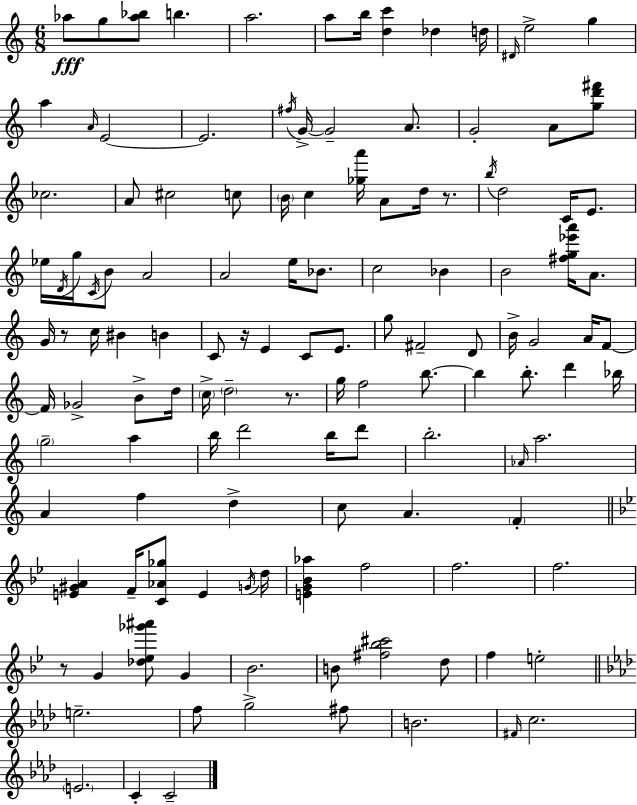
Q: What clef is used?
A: treble